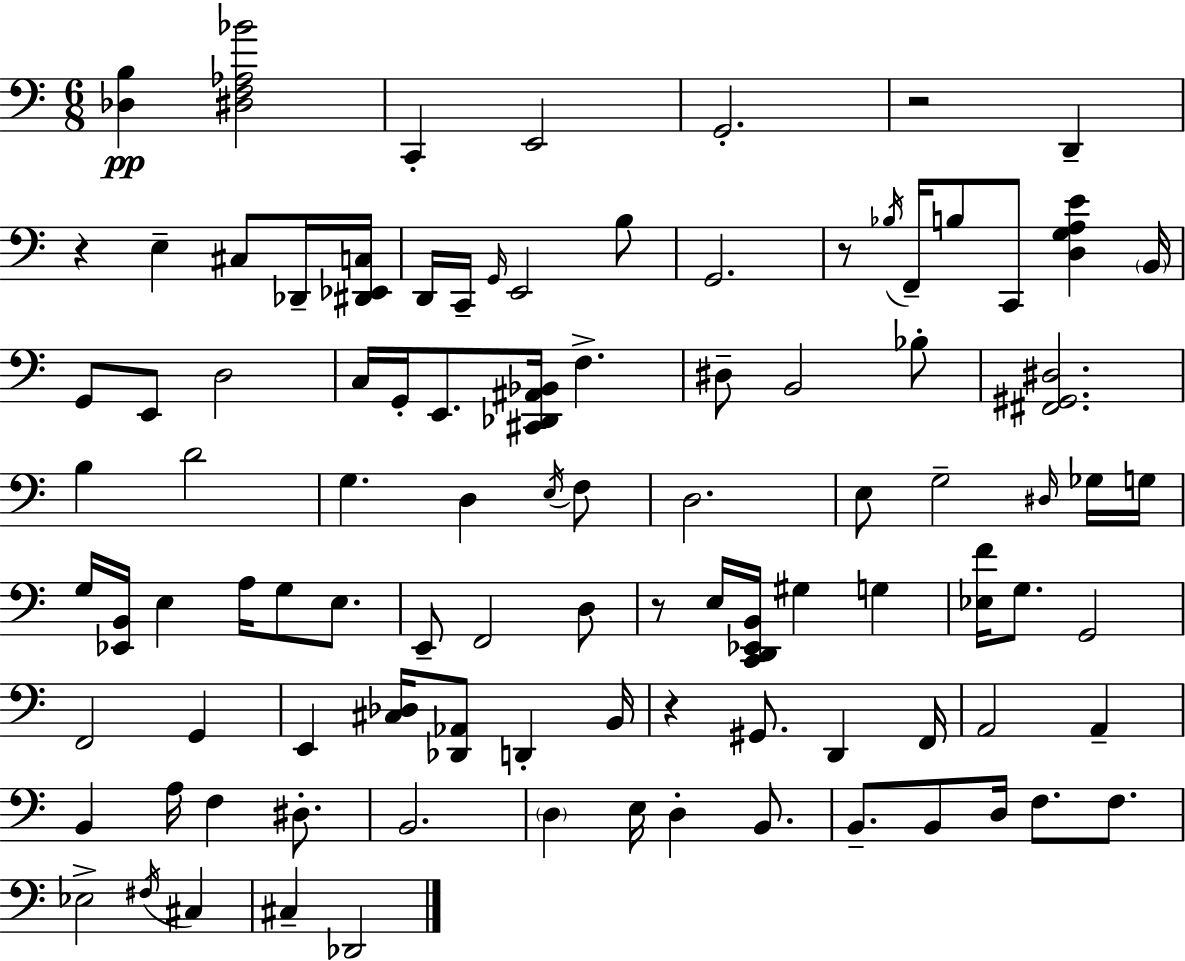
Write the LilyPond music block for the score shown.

{
  \clef bass
  \numericTimeSignature
  \time 6/8
  \key c \major
  <des b>4\pp <dis f aes bes'>2 | c,4-. e,2 | g,2.-. | r2 d,4-- | \break r4 e4-- cis8 des,16-- <dis, ees, c>16 | d,16 c,16-- \grace { g,16 } e,2 b8 | g,2. | r8 \acciaccatura { bes16 } f,16-- b8 c,8 <d g a e'>4 \parenthesize b,16 | \break g,8 e,8 d2 | c16 g,16-. e,8. <cis, des, ais, bes,>16 f4.-> | dis8-- b,2 bes8-. | <fis, gis, dis>2. | \break b4 d'2 | g4. d4 \acciaccatura { e16 } f8 | d2. | e8 g2-- \grace { dis16 } ges16 g16 | \break g16 <ees, b,>16 e4 a16 g8 e8. | e,8-- f,2 d8 | r8 e16 <c, d, ees, b,>16 gis4 g4 | <ees f'>16 g8. g,2 | \break f,2 g,4 | e,4 <cis des>16 <des, aes,>8 d,4-. b,16 | r4 gis,8. d,4 f,16 | a,2 a,4-- | \break b,4 a16 f4 dis8.-. | b,2. | \parenthesize d4 e16 d4-. b,8. | b,8.-- b,8 d16 f8. f8. | \break ees2-> \acciaccatura { fis16 } cis4 | cis4-- des,2 | \bar "|."
}